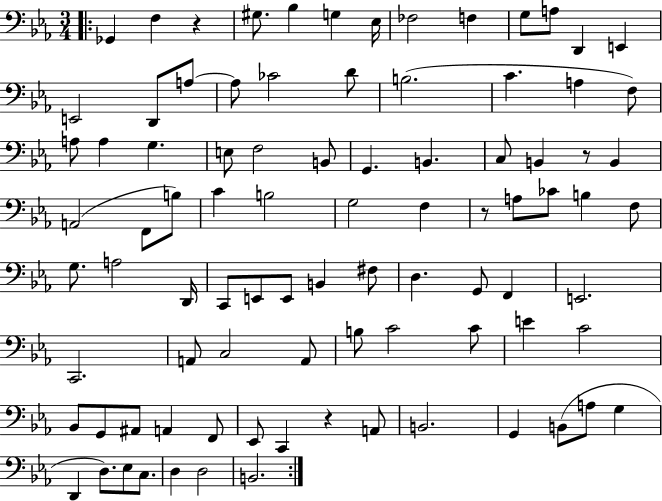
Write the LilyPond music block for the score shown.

{
  \clef bass
  \numericTimeSignature
  \time 3/4
  \key ees \major
  \repeat volta 2 { \bar ".|:" ges,4 f4 r4 | gis8. bes4 g4 ees16 | fes2 f4 | g8 a8 d,4 e,4 | \break e,2 d,8 a8~ | a8 ces'2 d'8 | b2.( | c'4. a4 f8) | \break a8 a4 g4. | e8 f2 b,8 | g,4. b,4. | c8 b,4 r8 b,4 | \break a,2( f,8 b8) | c'4 b2 | g2 f4 | r8 a8 ces'8 b4 f8 | \break g8. a2 d,16 | c,8 e,8 e,8 b,4 fis8 | d4. g,8 f,4 | e,2. | \break c,2. | a,8 c2 a,8 | b8 c'2 c'8 | e'4 c'2 | \break bes,8 g,8 ais,8 a,4 f,8 | ees,8 c,4 r4 a,8 | b,2. | g,4 b,8( a8 g4 | \break d,4 d8.) ees8 c8. | d4 d2 | b,2. | }
}